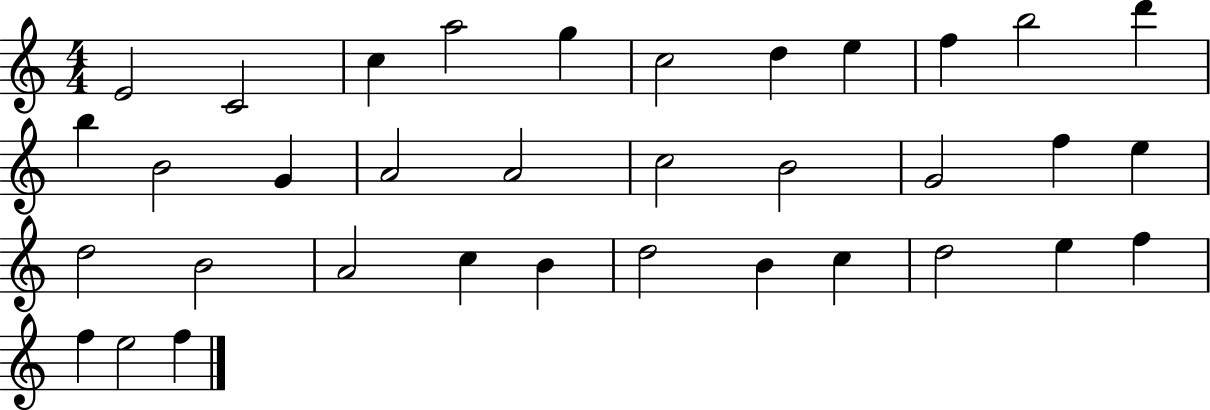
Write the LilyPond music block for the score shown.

{
  \clef treble
  \numericTimeSignature
  \time 4/4
  \key c \major
  e'2 c'2 | c''4 a''2 g''4 | c''2 d''4 e''4 | f''4 b''2 d'''4 | \break b''4 b'2 g'4 | a'2 a'2 | c''2 b'2 | g'2 f''4 e''4 | \break d''2 b'2 | a'2 c''4 b'4 | d''2 b'4 c''4 | d''2 e''4 f''4 | \break f''4 e''2 f''4 | \bar "|."
}